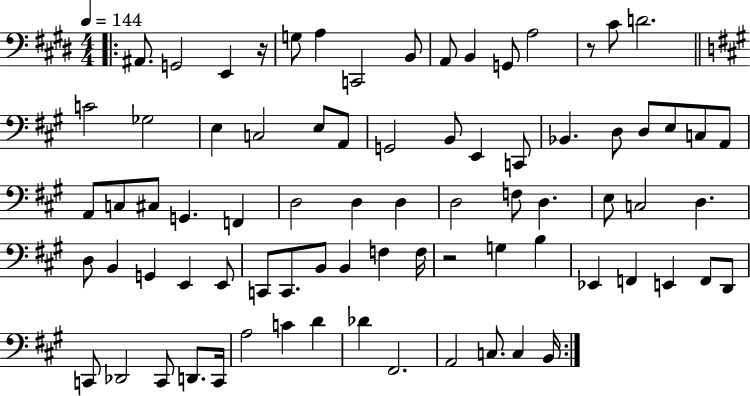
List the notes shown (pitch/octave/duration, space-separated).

A#2/e. G2/h E2/q R/s G3/e A3/q C2/h B2/e A2/e B2/q G2/e A3/h R/e C#4/e D4/h. C4/h Gb3/h E3/q C3/h E3/e A2/e G2/h B2/e E2/q C2/e Bb2/q. D3/e D3/e E3/e C3/e A2/e A2/e C3/e C#3/e G2/q. F2/q D3/h D3/q D3/q D3/h F3/e D3/q. E3/e C3/h D3/q. D3/e B2/q G2/q E2/q E2/e C2/e C2/e. B2/e B2/q F3/q F3/s R/h G3/q B3/q Eb2/q F2/q E2/q F2/e D2/e C2/e Db2/h C2/e D2/e. C2/s A3/h C4/q D4/q Db4/q F#2/h. A2/h C3/e. C3/q B2/s